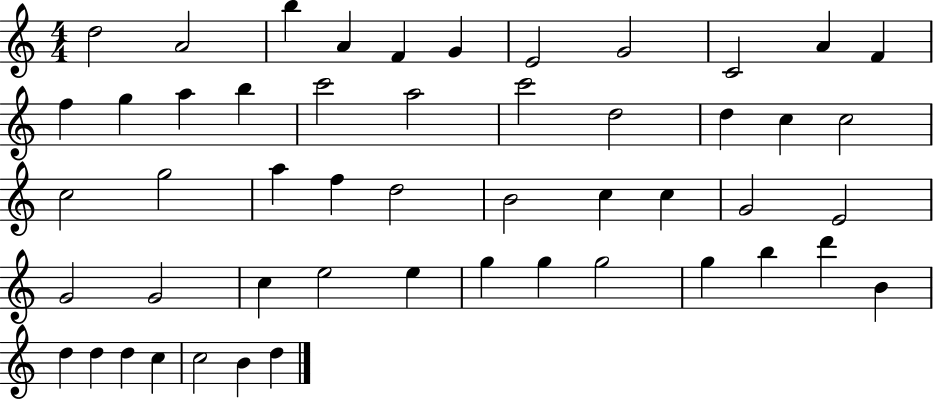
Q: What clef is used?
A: treble